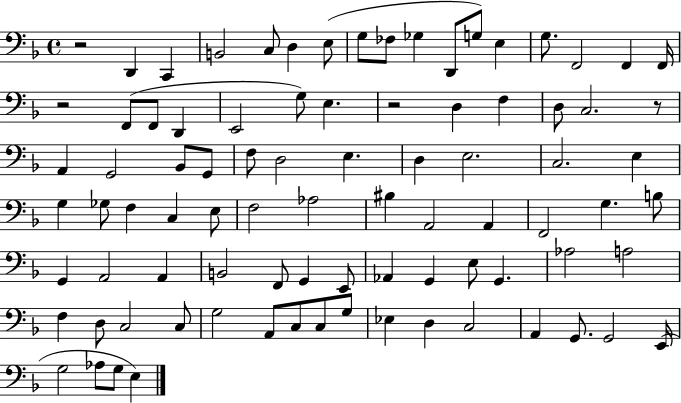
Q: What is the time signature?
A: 4/4